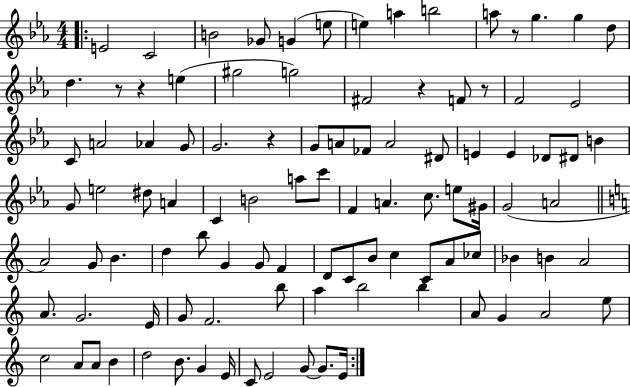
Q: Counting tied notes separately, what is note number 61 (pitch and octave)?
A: C4